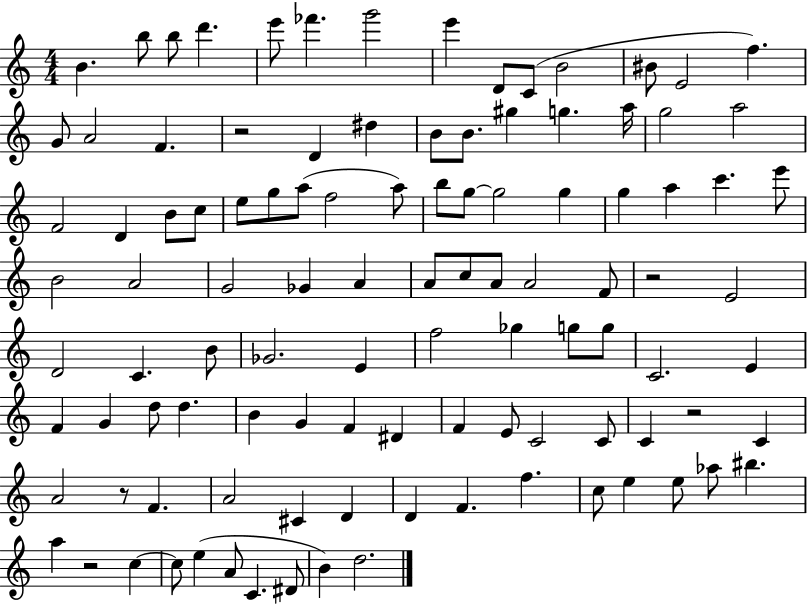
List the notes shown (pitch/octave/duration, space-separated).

B4/q. B5/e B5/e D6/q. E6/e Fb6/q. G6/h E6/q D4/e C4/e B4/h B#4/e E4/h F5/q. G4/e A4/h F4/q. R/h D4/q D#5/q B4/e B4/e. G#5/q G5/q. A5/s G5/h A5/h F4/h D4/q B4/e C5/e E5/e G5/e A5/e F5/h A5/e B5/e G5/e G5/h G5/q G5/q A5/q C6/q. E6/e B4/h A4/h G4/h Gb4/q A4/q A4/e C5/e A4/e A4/h F4/e R/h E4/h D4/h C4/q. B4/e Gb4/h. E4/q F5/h Gb5/q G5/e G5/e C4/h. E4/q F4/q G4/q D5/e D5/q. B4/q G4/q F4/q D#4/q F4/q E4/e C4/h C4/e C4/q R/h C4/q A4/h R/e F4/q. A4/h C#4/q D4/q D4/q F4/q. F5/q. C5/e E5/q E5/e Ab5/e B#5/q. A5/q R/h C5/q C5/e E5/q A4/e C4/q. D#4/e B4/q D5/h.